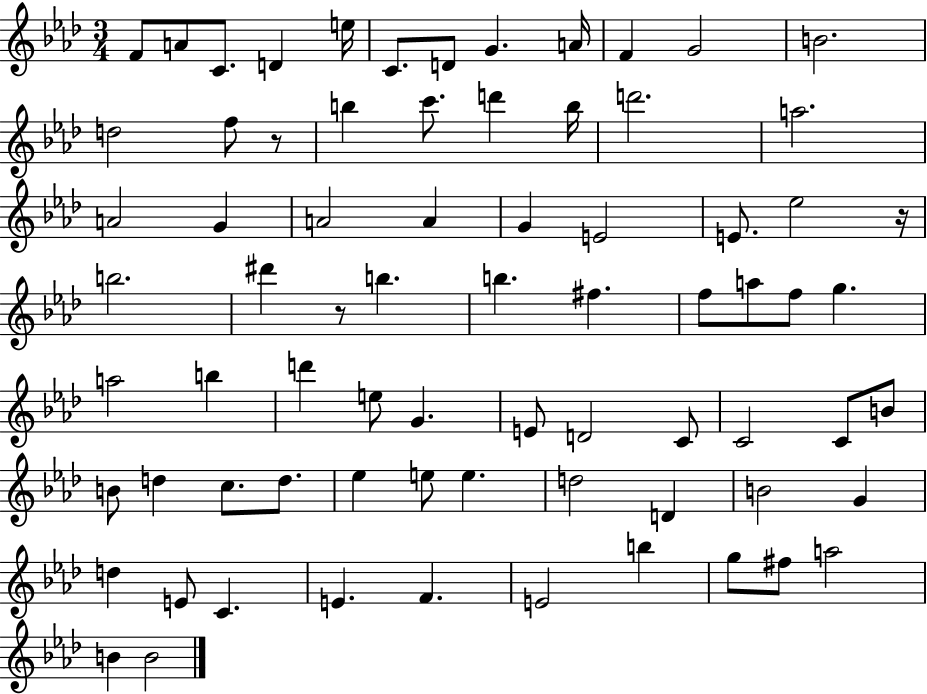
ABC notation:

X:1
T:
M:3/4
L:1/8
K:Ab
F =A C3/2 =D2 =e/2 | C3/2 =D G3 =A/2 | F2 G4 | =B6 |
=d4 f z | =b2 c'3/2 =d'2 =b/2 | =d'6 | =a6 |
=A4 G2 | =A4 =A2 | G2 =E4 | =E3/2 _e4 z/2 |
=b6 | ^d'2 z =b3 | =b3 ^f3 | f =a f g3 |
=a4 =b2 | =d'2 =e G3 | =E =D4 C | C4 C =B |
=B =d2 c3/2 =d3/2 | e2 =e =e3 | =d4 =D2 | =B4 G2 |
=d2 =E C3 | =E3 F3 | =E4 =b2 | g ^f =a4 |
=B2 =B4 |]